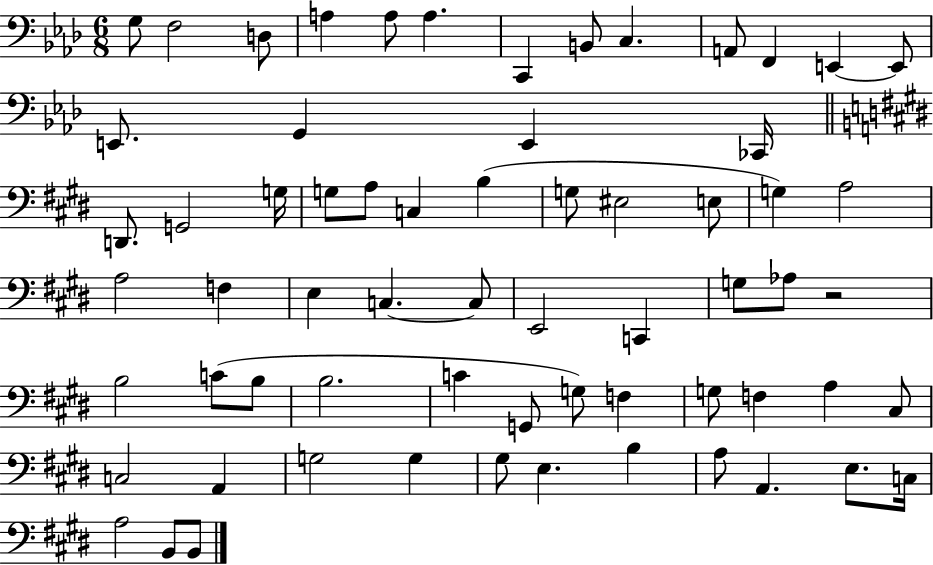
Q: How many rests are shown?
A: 1